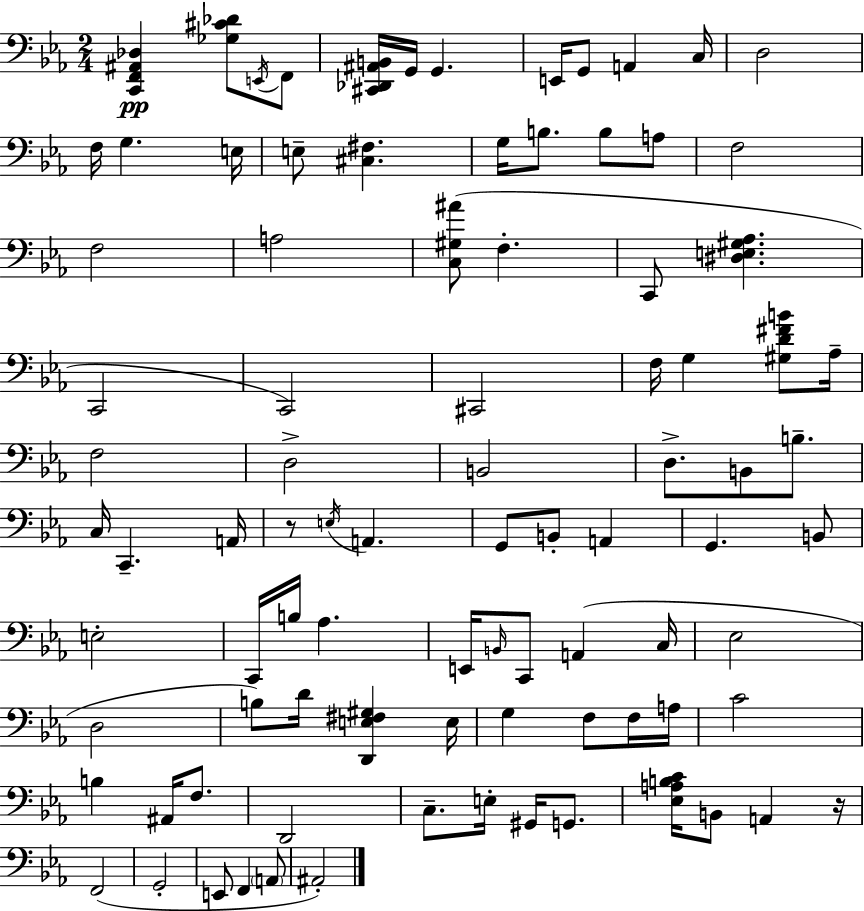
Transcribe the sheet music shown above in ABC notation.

X:1
T:
M:2/4
L:1/8
K:Eb clef=bass
!pp![C,,F,,^A,,_D,]2 [_G,^C_D] {/=E,,/2} F,, | [^C,,_D,,^A,,=B,,]/2 G,,/2 G,,3 | =E,,/2 G,, =A,,2 C,/2 | D,4 |
F,/2 G,3 =E,/2 | !tenuto!=E, [^C,^F,]3 | G,/2 =B,3/2 =B, =A, | F,4 |
F,4 | =A,4 | ([C,^G,^A] .F,3 | C,, [^D,=E,^G,A,]3 |
C,,4 | C,,4) | ^C,,4 | F,/2 G,2 [^G,D^F=B] !tenuto!A,/2 |
F,4 | !accent!D,4 | =B,,4 | !accent!D,3/2 =B,, !tenuto!=B,3/2 |
C,/2 !tenuto!C,,3 =A,,/2 | z {/=E,/2} =A,,3 | G,, .=B,, =A,,2 | G,,3 =B,, |
.=E,4 | C,,/2 =B,/2 A,3 | =E,,/2 {=B,,/2} C,, (=A,,2 C,/2 | E,4 |
D,4 | =B,) D/2 [D,,=E,^F,^G,]2 =E,/2 | G,2 F, F,/2 =A,/2 | C4 |
=B,2 ^A,,/2 F,3/2 | D,,4 | !tenuto!C,3/2 .=E,/2 ^G,,/2 =G,,3/2 | [E,=A,=B,C]/2 =B,, =A,,2 z/2 |
(F,,4 | .G,,4 | =E,, F,,2 =A,, | .^A,,4) |]